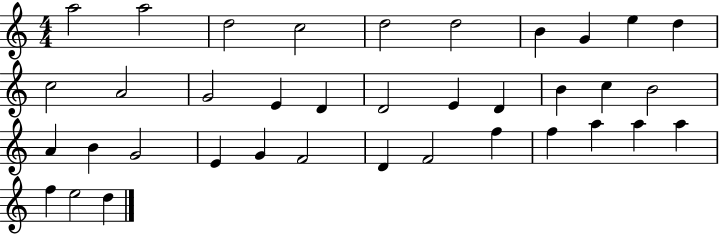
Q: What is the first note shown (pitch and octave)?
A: A5